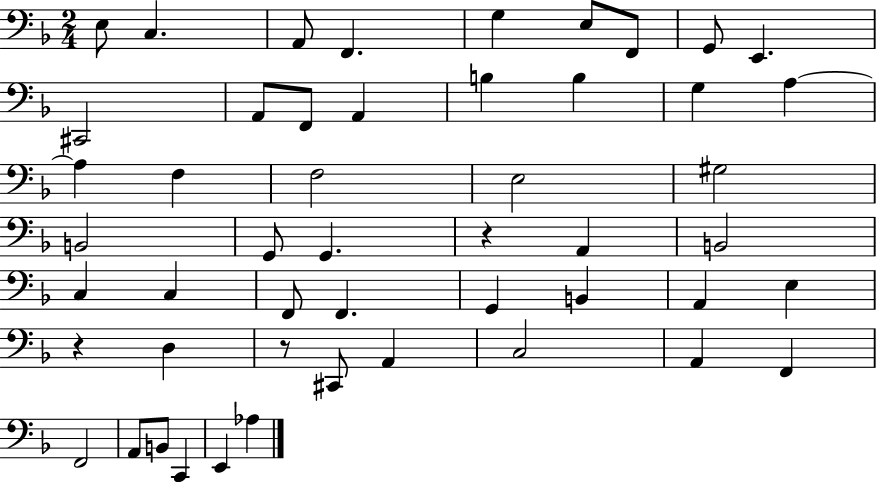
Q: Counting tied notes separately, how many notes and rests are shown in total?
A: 50